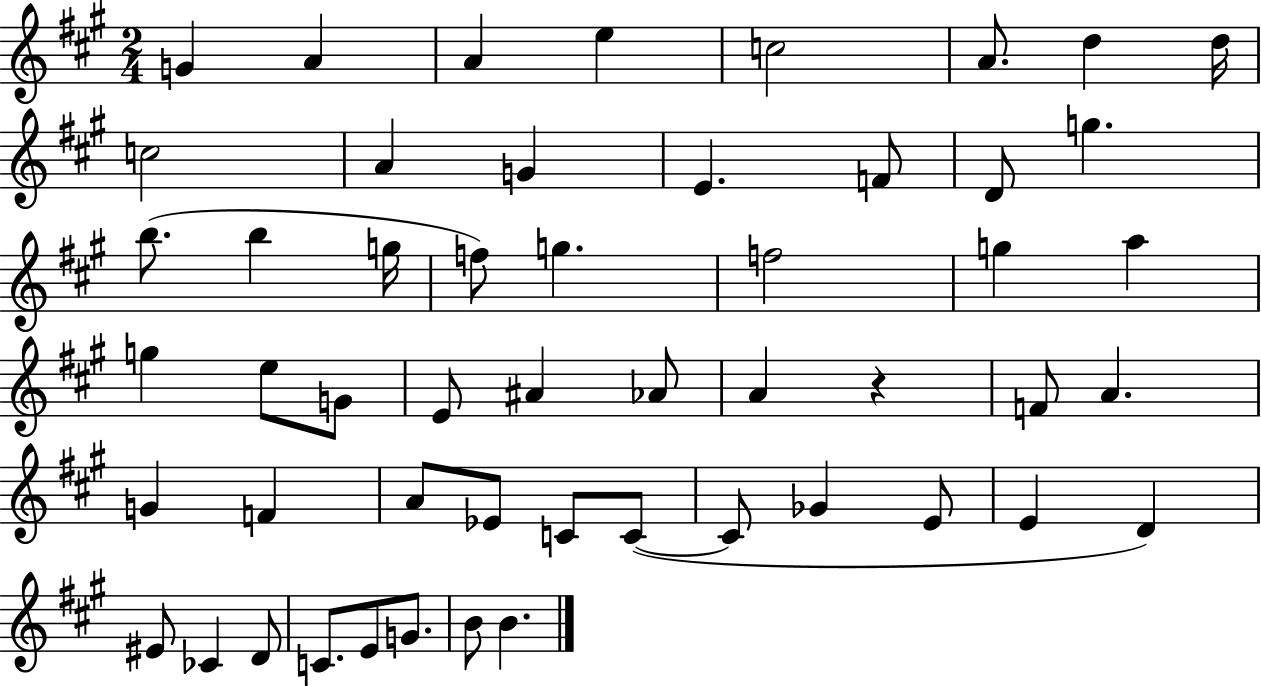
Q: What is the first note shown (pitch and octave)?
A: G4